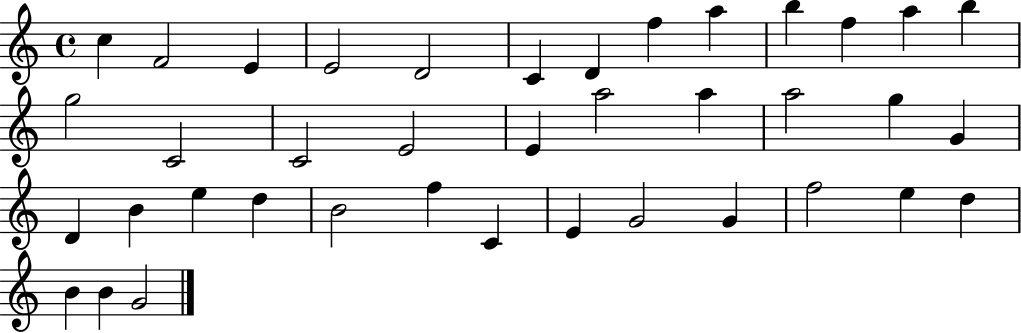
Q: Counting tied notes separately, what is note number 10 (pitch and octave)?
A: B5